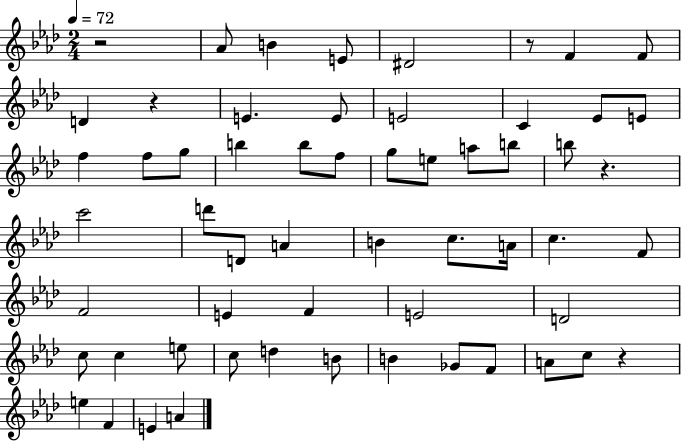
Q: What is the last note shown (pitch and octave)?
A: A4